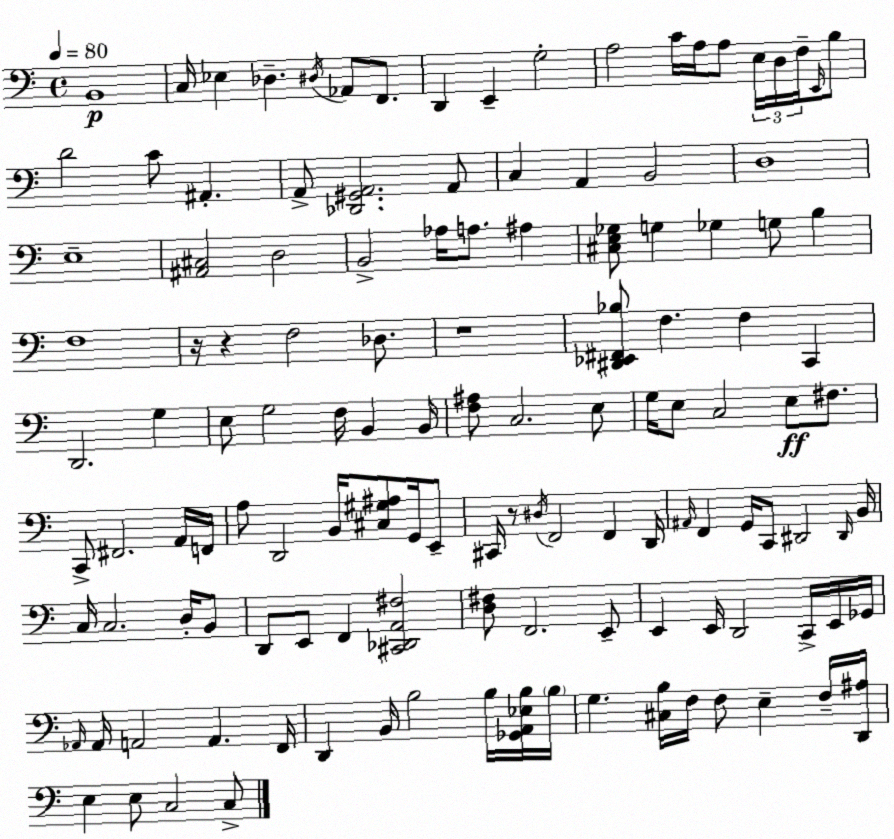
X:1
T:
M:C
L:1/8
Q:1/4=80
K:Am clef=bass
!p!B,,8 | C,/2 _E,2 !tenuto!_D,3 {/^D,/2} _A,, F,,3/2 | D,,2 !tenuto!E,,2 .G,4 | A,4 C/2 A,/2 A, (3E,/2 D,/2 !tenuto!F,/2 {E,,/2} B, |
D4 C .^A,,3 | !accent!A,, [_D,,^G,,A,,]6 A,, | C,2 A,,2 B,,4 | D,8 |
!tenuto!E,8 | [^A,,^C,]4 D,4 | !accent!B,,4 _A,/2 =A,3/2 ^A,2 | [^C,E,_G,] =G,2 _G,2 =G, B,2 |
F,8 | z/2 z2 F,4 _D,3/2 | z8 | [^D,,_E,,^F,,_B,] =F,3 =F,2 C,,2 |
D,,6 G,2 | E, G,4 F,/2 B,,2 B,,/2 | [F,^A,] C,6 E, | G,/2 E, C,4 !ff!E, ^F,3/2 |
!accent!C,, ^F,,6 A,,/2 =F,,/2 | A, D,,4 B,,/2 [^C,^G,^A,] =G,,/2 !tenuto!E,, | ^C,,/2 z {/^D,/2} F,,4 F,,2 =D,,/2 | {^A,,/2} F,,2 G,,/2 C,, ^D,,4 {^D,,/2} B,,/2 |
C,/2 C,6 .D,/2 B,, | D,, E,, F,,2 [^C,,_D,,A,,^F,]4 | [D,^F,] =F,,6 !tenuto!E,, | E,,2 E,,/2 D,,4 !accent!C,,/2 E,,/2 _G,,/2 |
{_A,,/2} _A,,/2 =A,,4 =A,,3 F,,/2 | D,,2 B,,/2 B,4 B,/2 [_G,,A,,_E,B,]/2 B,/2 | G,3 [^C,B,]/2 F,/2 F, !tenuto!E,2 !tenuto!F,/2 [D,,^A,]/2 | E,2 E, C,4 !accent!C, |]